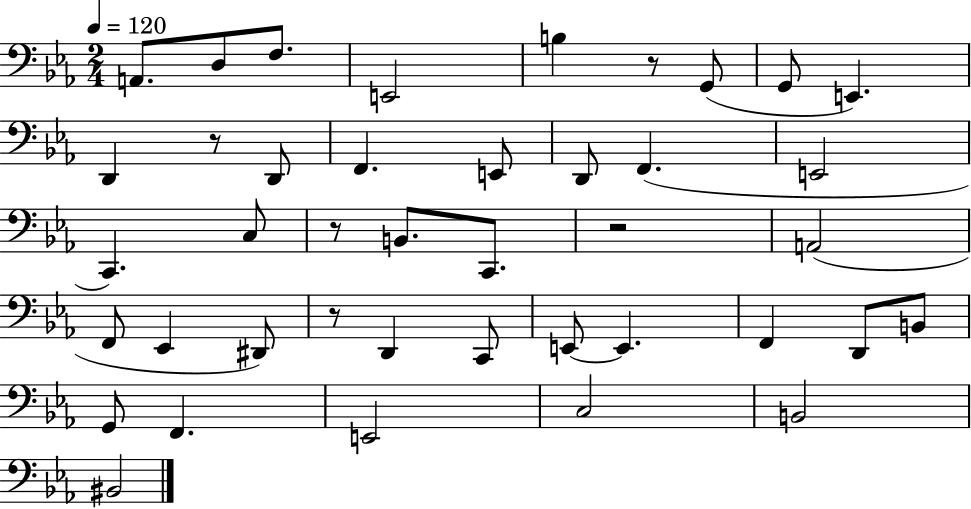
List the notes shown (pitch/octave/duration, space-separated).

A2/e. D3/e F3/e. E2/h B3/q R/e G2/e G2/e E2/q. D2/q R/e D2/e F2/q. E2/e D2/e F2/q. E2/h C2/q. C3/e R/e B2/e. C2/e. R/h A2/h F2/e Eb2/q D#2/e R/e D2/q C2/e E2/e E2/q. F2/q D2/e B2/e G2/e F2/q. E2/h C3/h B2/h B#2/h